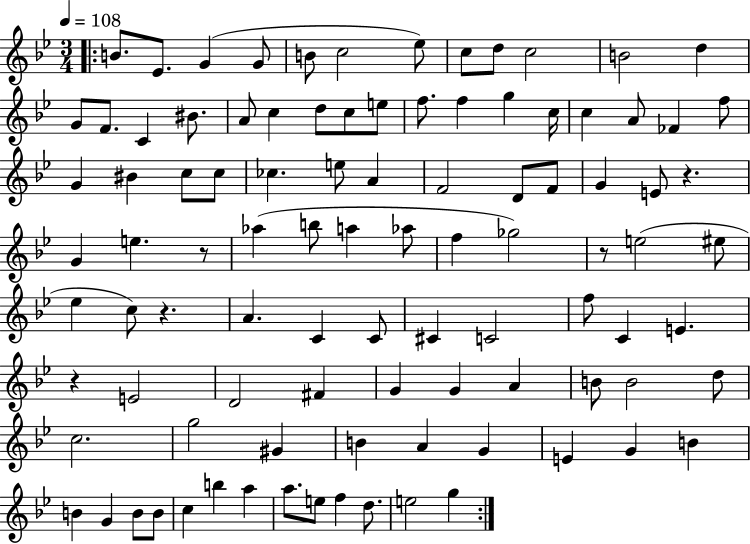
{
  \clef treble
  \numericTimeSignature
  \time 3/4
  \key bes \major
  \tempo 4 = 108
  \repeat volta 2 { \bar ".|:" b'8. ees'8. g'4( g'8 | b'8 c''2 ees''8) | c''8 d''8 c''2 | b'2 d''4 | \break g'8 f'8. c'4 bis'8. | a'8 c''4 d''8 c''8 e''8 | f''8. f''4 g''4 c''16 | c''4 a'8 fes'4 f''8 | \break g'4 bis'4 c''8 c''8 | ces''4. e''8 a'4 | f'2 d'8 f'8 | g'4 e'8 r4. | \break g'4 e''4. r8 | aes''4( b''8 a''4 aes''8 | f''4 ges''2) | r8 e''2( eis''8 | \break ees''4 c''8) r4. | a'4. c'4 c'8 | cis'4 c'2 | f''8 c'4 e'4. | \break r4 e'2 | d'2 fis'4 | g'4 g'4 a'4 | b'8 b'2 d''8 | \break c''2. | g''2 gis'4 | b'4 a'4 g'4 | e'4 g'4 b'4 | \break b'4 g'4 b'8 b'8 | c''4 b''4 a''4 | a''8. e''8 f''4 d''8. | e''2 g''4 | \break }
}